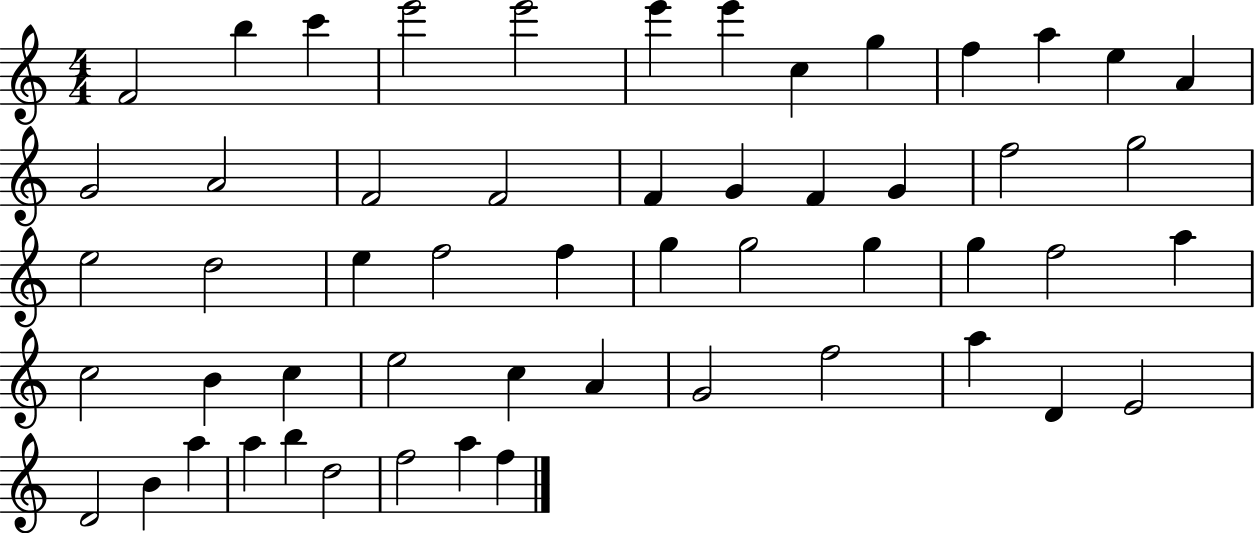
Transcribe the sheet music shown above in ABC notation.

X:1
T:
M:4/4
L:1/8
K:C
F4 b2 c'2 | e'4 e'4 | e'2 e'2 c2 g2 | f2 a2 e2 A2 |
G4 A4 | F4 F4 | F2 G2 F2 G2 | f4 g4 |
e4 d4 | e2 f4 f2 | g2 g4 g2 | g2 f4 a2 |
c4 B2 c2 | e4 c2 A2 | G4 f4 | a2 D2 E4 |
D4 B2 a2 | a2 b2 d4 | f4 a2 f2 |]